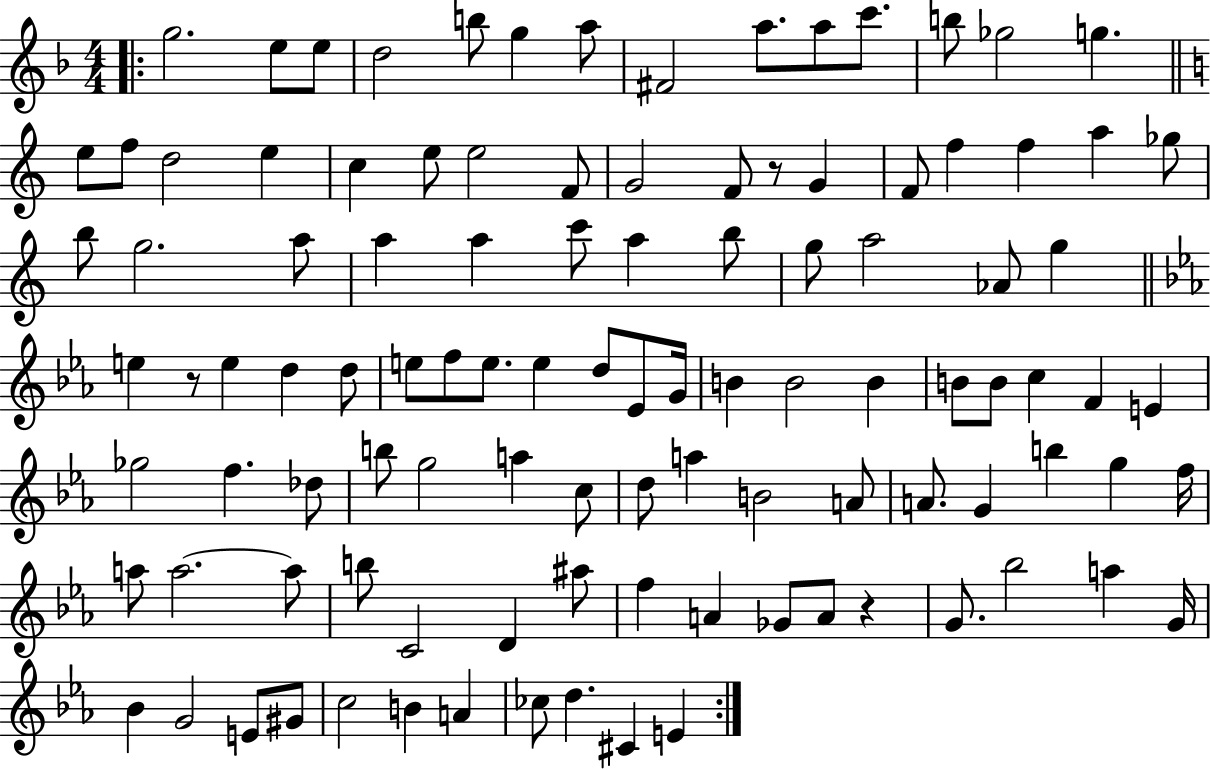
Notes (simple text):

G5/h. E5/e E5/e D5/h B5/e G5/q A5/e F#4/h A5/e. A5/e C6/e. B5/e Gb5/h G5/q. E5/e F5/e D5/h E5/q C5/q E5/e E5/h F4/e G4/h F4/e R/e G4/q F4/e F5/q F5/q A5/q Gb5/e B5/e G5/h. A5/e A5/q A5/q C6/e A5/q B5/e G5/e A5/h Ab4/e G5/q E5/q R/e E5/q D5/q D5/e E5/e F5/e E5/e. E5/q D5/e Eb4/e G4/s B4/q B4/h B4/q B4/e B4/e C5/q F4/q E4/q Gb5/h F5/q. Db5/e B5/e G5/h A5/q C5/e D5/e A5/q B4/h A4/e A4/e. G4/q B5/q G5/q F5/s A5/e A5/h. A5/e B5/e C4/h D4/q A#5/e F5/q A4/q Gb4/e A4/e R/q G4/e. Bb5/h A5/q G4/s Bb4/q G4/h E4/e G#4/e C5/h B4/q A4/q Cb5/e D5/q. C#4/q E4/q